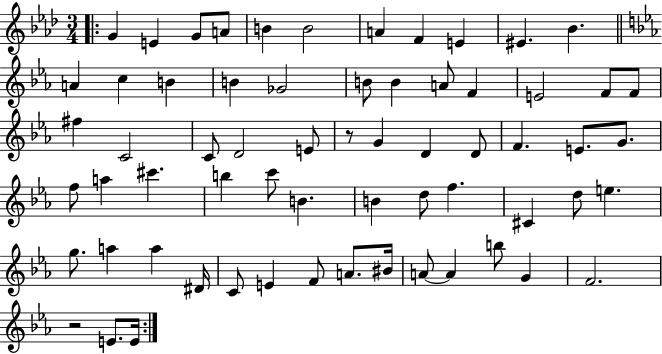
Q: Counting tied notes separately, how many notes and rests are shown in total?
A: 64